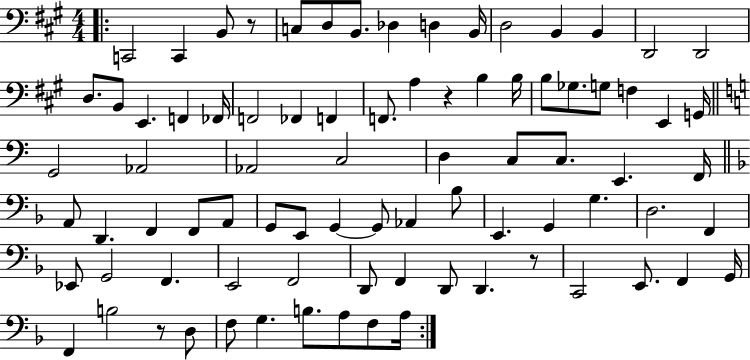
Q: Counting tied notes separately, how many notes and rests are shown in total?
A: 83